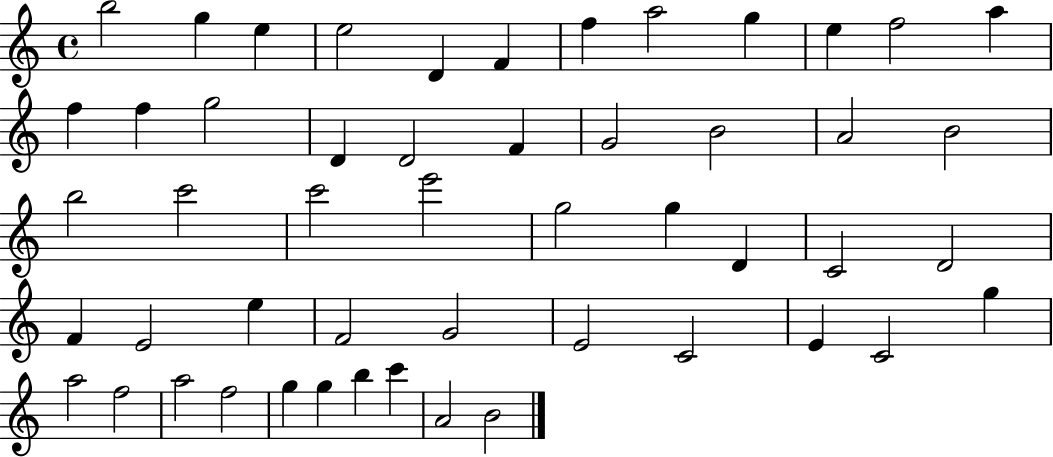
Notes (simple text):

B5/h G5/q E5/q E5/h D4/q F4/q F5/q A5/h G5/q E5/q F5/h A5/q F5/q F5/q G5/h D4/q D4/h F4/q G4/h B4/h A4/h B4/h B5/h C6/h C6/h E6/h G5/h G5/q D4/q C4/h D4/h F4/q E4/h E5/q F4/h G4/h E4/h C4/h E4/q C4/h G5/q A5/h F5/h A5/h F5/h G5/q G5/q B5/q C6/q A4/h B4/h